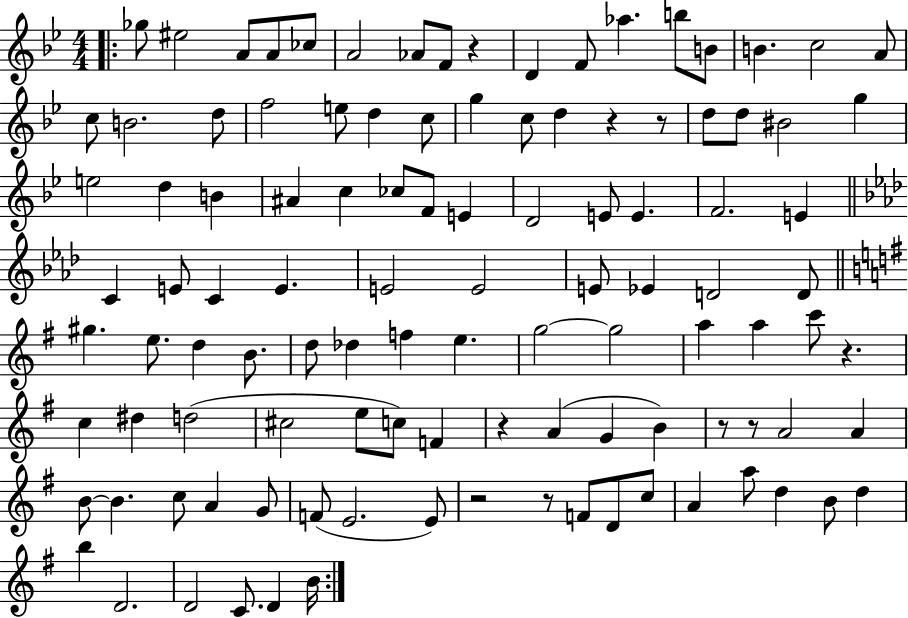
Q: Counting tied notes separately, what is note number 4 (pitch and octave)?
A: A4